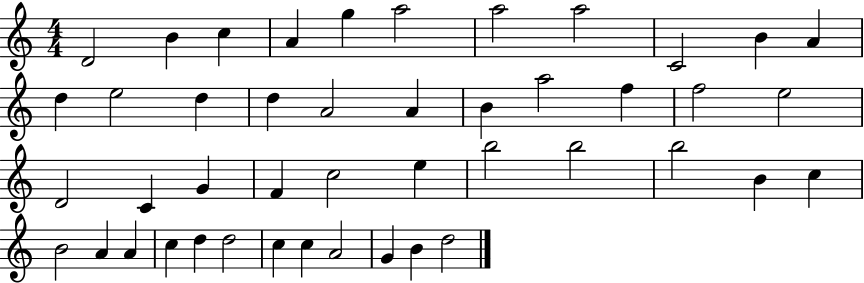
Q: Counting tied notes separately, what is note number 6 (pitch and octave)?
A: A5